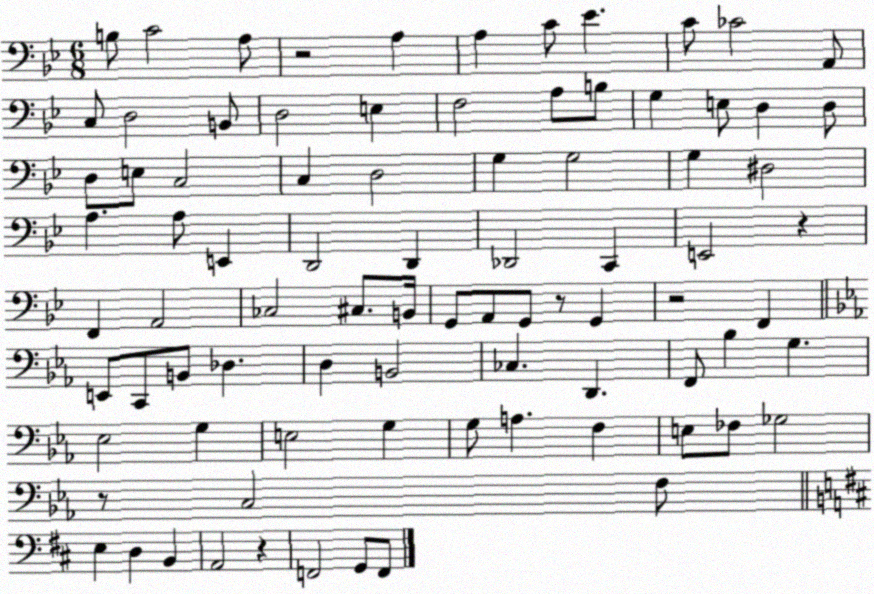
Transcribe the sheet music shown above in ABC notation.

X:1
T:
M:6/8
L:1/8
K:Bb clef=bass
=B, C4 A, | z4 A,2 | A,2 C E3 | C _C4 A,, |
C, D,4 =B,, | D,4 =E,2 | F,4 A, =B, | G,2 =E, D,2 D, |
D, =E, C,4 | C,2 D,4 | G,2 G,4 | G,2 ^D,4 |
A,3 A, =E,,2 | D,,4 D,,2 | _D,,4 C,,2 | =E,,4 z2 |
F,,2 A,,4 | _C,4 ^C,3/2 =B,,/2 | G,, A,, G,, z G,,2 | z4 F,,2 ||
K:Cm clef=bass
=E,, C,, =B,, _D,3 | D,2 =B,,4 | _C,3 D,,3 | F,, B,2 G,3 |
E,4 G,2 | =E,4 G,2 | G, =A,3 F,2 | =E, _F, _G,4 |
z C,4 F, ||
K:D clef=bass
E,2 D,2 B,,2 | A,,4 z2 | =F,,4 G,, =F,, |]